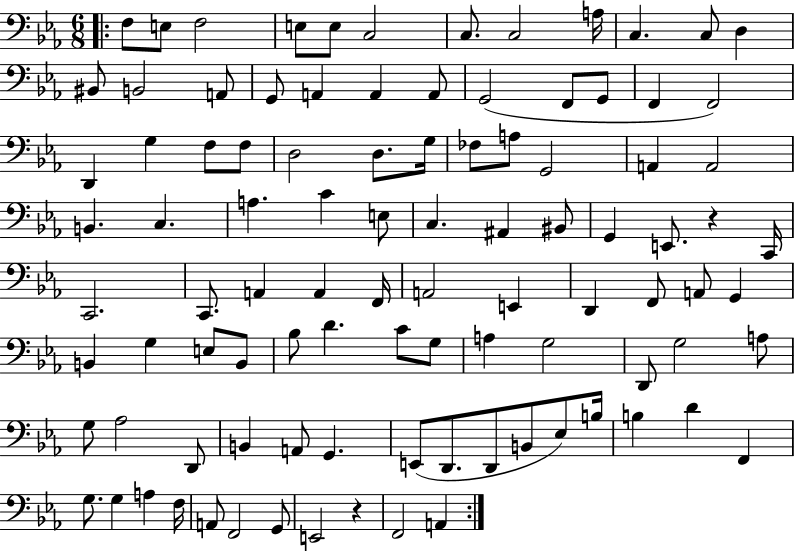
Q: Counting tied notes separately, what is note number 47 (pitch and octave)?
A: C2